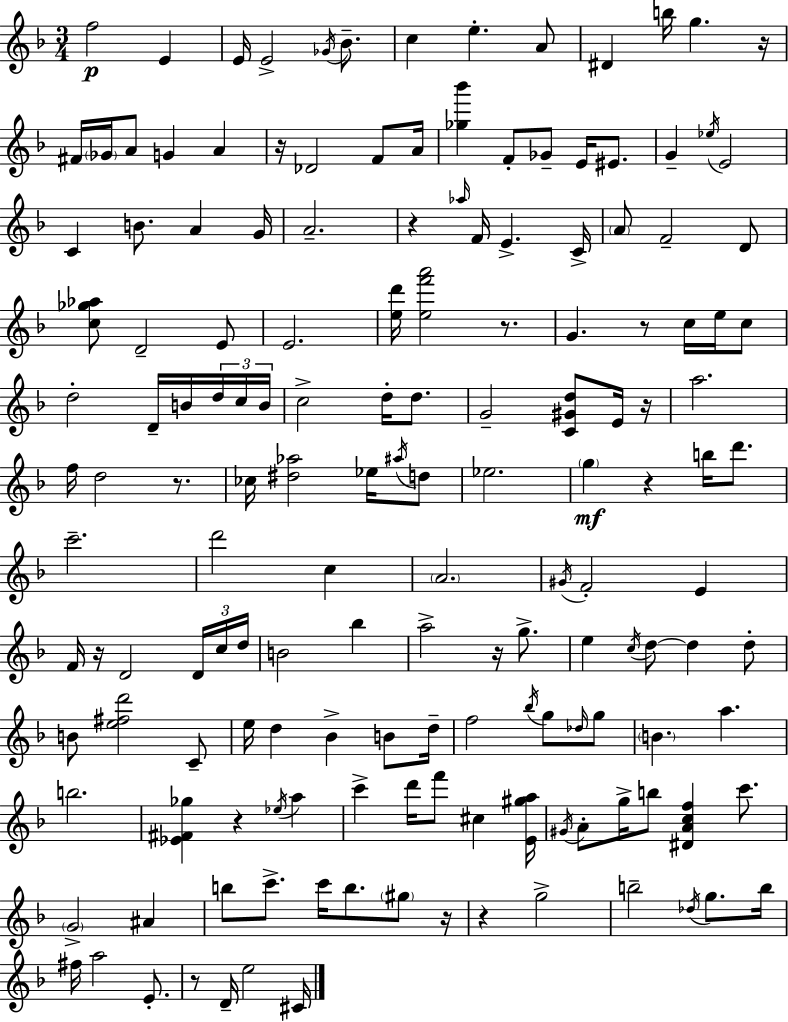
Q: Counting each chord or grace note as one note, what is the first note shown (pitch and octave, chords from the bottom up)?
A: F5